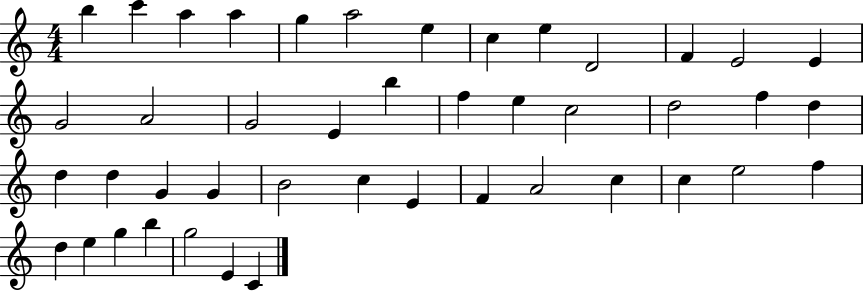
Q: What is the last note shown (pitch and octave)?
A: C4